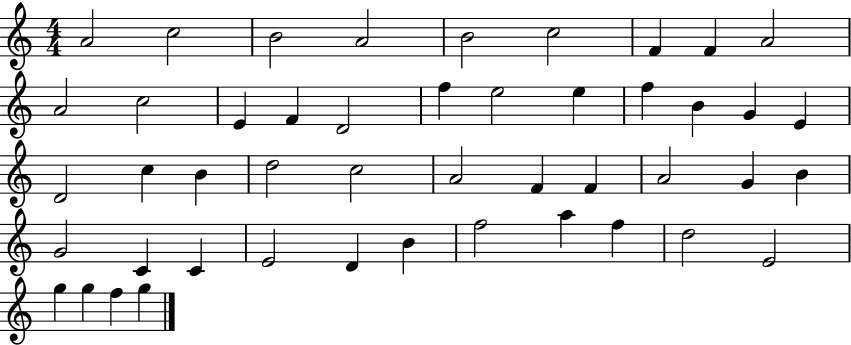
X:1
T:
M:4/4
L:1/8
K:C
A4 c4 | B4 A4 | B4 c4 | F2 F2 A4 |
A4 c4 | E2 F2 D4 | f2 e4 e2 | f2 B2 G2 E2 |
D4 c2 B2 | d4 c4 | A4 F2 F2 | A4 G2 B2 |
G4 C2 C2 | E4 D2 B2 | f4 a2 f2 | d4 E4 |
g2 g2 f2 g2 |]